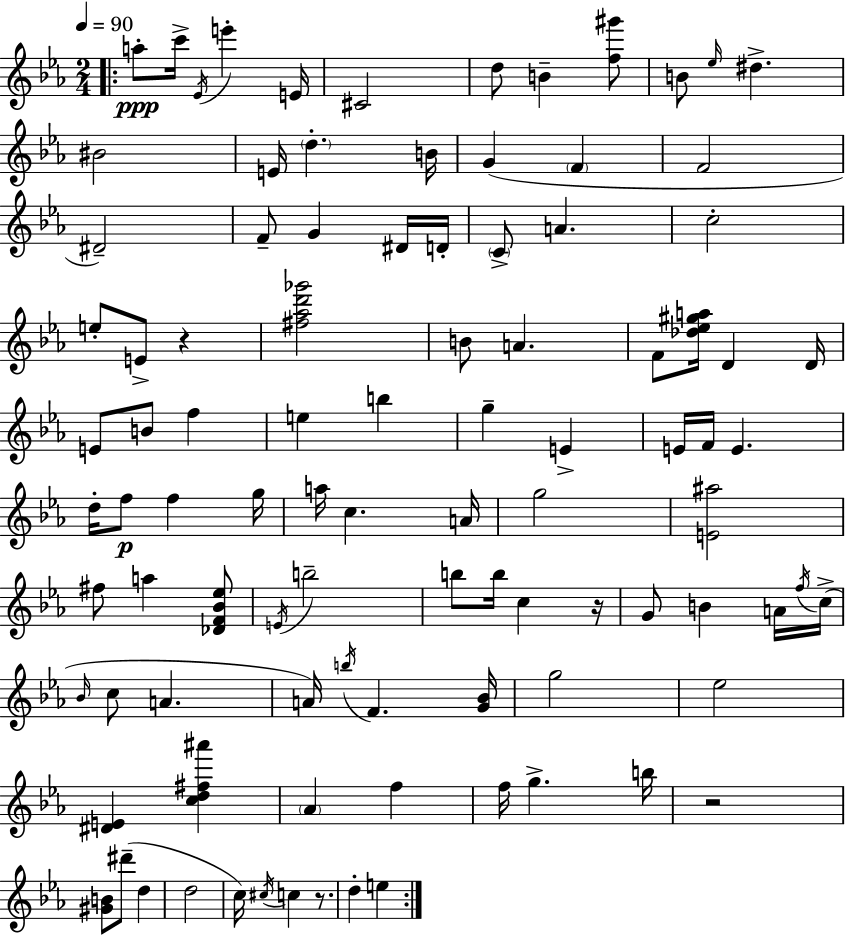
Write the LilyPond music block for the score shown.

{
  \clef treble
  \numericTimeSignature
  \time 2/4
  \key ees \major
  \tempo 4 = 90
  \repeat volta 2 { \bar ".|:" a''8-.\ppp c'''16-> \acciaccatura { ees'16 } e'''4-. e'16 | cis'2 | d''8 b'4-- <f'' gis'''>8 | b'8 \grace { ees''16 } dis''4.-> | \break bis'2 | e'16 \parenthesize d''4.-. b'16 | g'4( \parenthesize f'4 | f'2 | \break dis'2--) | f'8-- g'4 dis'16 d'16-. | \parenthesize c'8-> a'4. | c''2-. | \break e''8-. e'8-> r4 | <fis'' aes'' d''' ges'''>2 | b'8 a'4. | f'8 <des'' ees'' gis'' a''>16 d'4 d'16 | \break e'8 b'8 f''4 | e''4 b''4 | g''4-- e'4-> | e'16 f'16 e'4. | \break d''16-. f''8\p f''4 g''16 | a''16 c''4. a'16 | g''2 | <e' ais''>2 | \break fis''8 a''4 <des' f' bes' ees''>8 | \acciaccatura { e'16 } b''2-- | b''8 b''16 c''4 r16 | g'8 b'4 a'16 \acciaccatura { f''16 }( c''16-> | \break \grace { bes'16 } c''8 a'4. | a'16) \acciaccatura { b''16 } f'4. <g' bes'>16 | g''2 | ees''2 | \break <dis' e'>4 <c'' d'' fis'' ais'''>4 | \parenthesize aes'4 f''4 | f''16 g''4.-> b''16 | r2 | \break <gis' b'>8 dis'''8--( d''4 | d''2 | c''16) \acciaccatura { cis''16 } c''4 r8. | d''4-. e''4 | \break }
}